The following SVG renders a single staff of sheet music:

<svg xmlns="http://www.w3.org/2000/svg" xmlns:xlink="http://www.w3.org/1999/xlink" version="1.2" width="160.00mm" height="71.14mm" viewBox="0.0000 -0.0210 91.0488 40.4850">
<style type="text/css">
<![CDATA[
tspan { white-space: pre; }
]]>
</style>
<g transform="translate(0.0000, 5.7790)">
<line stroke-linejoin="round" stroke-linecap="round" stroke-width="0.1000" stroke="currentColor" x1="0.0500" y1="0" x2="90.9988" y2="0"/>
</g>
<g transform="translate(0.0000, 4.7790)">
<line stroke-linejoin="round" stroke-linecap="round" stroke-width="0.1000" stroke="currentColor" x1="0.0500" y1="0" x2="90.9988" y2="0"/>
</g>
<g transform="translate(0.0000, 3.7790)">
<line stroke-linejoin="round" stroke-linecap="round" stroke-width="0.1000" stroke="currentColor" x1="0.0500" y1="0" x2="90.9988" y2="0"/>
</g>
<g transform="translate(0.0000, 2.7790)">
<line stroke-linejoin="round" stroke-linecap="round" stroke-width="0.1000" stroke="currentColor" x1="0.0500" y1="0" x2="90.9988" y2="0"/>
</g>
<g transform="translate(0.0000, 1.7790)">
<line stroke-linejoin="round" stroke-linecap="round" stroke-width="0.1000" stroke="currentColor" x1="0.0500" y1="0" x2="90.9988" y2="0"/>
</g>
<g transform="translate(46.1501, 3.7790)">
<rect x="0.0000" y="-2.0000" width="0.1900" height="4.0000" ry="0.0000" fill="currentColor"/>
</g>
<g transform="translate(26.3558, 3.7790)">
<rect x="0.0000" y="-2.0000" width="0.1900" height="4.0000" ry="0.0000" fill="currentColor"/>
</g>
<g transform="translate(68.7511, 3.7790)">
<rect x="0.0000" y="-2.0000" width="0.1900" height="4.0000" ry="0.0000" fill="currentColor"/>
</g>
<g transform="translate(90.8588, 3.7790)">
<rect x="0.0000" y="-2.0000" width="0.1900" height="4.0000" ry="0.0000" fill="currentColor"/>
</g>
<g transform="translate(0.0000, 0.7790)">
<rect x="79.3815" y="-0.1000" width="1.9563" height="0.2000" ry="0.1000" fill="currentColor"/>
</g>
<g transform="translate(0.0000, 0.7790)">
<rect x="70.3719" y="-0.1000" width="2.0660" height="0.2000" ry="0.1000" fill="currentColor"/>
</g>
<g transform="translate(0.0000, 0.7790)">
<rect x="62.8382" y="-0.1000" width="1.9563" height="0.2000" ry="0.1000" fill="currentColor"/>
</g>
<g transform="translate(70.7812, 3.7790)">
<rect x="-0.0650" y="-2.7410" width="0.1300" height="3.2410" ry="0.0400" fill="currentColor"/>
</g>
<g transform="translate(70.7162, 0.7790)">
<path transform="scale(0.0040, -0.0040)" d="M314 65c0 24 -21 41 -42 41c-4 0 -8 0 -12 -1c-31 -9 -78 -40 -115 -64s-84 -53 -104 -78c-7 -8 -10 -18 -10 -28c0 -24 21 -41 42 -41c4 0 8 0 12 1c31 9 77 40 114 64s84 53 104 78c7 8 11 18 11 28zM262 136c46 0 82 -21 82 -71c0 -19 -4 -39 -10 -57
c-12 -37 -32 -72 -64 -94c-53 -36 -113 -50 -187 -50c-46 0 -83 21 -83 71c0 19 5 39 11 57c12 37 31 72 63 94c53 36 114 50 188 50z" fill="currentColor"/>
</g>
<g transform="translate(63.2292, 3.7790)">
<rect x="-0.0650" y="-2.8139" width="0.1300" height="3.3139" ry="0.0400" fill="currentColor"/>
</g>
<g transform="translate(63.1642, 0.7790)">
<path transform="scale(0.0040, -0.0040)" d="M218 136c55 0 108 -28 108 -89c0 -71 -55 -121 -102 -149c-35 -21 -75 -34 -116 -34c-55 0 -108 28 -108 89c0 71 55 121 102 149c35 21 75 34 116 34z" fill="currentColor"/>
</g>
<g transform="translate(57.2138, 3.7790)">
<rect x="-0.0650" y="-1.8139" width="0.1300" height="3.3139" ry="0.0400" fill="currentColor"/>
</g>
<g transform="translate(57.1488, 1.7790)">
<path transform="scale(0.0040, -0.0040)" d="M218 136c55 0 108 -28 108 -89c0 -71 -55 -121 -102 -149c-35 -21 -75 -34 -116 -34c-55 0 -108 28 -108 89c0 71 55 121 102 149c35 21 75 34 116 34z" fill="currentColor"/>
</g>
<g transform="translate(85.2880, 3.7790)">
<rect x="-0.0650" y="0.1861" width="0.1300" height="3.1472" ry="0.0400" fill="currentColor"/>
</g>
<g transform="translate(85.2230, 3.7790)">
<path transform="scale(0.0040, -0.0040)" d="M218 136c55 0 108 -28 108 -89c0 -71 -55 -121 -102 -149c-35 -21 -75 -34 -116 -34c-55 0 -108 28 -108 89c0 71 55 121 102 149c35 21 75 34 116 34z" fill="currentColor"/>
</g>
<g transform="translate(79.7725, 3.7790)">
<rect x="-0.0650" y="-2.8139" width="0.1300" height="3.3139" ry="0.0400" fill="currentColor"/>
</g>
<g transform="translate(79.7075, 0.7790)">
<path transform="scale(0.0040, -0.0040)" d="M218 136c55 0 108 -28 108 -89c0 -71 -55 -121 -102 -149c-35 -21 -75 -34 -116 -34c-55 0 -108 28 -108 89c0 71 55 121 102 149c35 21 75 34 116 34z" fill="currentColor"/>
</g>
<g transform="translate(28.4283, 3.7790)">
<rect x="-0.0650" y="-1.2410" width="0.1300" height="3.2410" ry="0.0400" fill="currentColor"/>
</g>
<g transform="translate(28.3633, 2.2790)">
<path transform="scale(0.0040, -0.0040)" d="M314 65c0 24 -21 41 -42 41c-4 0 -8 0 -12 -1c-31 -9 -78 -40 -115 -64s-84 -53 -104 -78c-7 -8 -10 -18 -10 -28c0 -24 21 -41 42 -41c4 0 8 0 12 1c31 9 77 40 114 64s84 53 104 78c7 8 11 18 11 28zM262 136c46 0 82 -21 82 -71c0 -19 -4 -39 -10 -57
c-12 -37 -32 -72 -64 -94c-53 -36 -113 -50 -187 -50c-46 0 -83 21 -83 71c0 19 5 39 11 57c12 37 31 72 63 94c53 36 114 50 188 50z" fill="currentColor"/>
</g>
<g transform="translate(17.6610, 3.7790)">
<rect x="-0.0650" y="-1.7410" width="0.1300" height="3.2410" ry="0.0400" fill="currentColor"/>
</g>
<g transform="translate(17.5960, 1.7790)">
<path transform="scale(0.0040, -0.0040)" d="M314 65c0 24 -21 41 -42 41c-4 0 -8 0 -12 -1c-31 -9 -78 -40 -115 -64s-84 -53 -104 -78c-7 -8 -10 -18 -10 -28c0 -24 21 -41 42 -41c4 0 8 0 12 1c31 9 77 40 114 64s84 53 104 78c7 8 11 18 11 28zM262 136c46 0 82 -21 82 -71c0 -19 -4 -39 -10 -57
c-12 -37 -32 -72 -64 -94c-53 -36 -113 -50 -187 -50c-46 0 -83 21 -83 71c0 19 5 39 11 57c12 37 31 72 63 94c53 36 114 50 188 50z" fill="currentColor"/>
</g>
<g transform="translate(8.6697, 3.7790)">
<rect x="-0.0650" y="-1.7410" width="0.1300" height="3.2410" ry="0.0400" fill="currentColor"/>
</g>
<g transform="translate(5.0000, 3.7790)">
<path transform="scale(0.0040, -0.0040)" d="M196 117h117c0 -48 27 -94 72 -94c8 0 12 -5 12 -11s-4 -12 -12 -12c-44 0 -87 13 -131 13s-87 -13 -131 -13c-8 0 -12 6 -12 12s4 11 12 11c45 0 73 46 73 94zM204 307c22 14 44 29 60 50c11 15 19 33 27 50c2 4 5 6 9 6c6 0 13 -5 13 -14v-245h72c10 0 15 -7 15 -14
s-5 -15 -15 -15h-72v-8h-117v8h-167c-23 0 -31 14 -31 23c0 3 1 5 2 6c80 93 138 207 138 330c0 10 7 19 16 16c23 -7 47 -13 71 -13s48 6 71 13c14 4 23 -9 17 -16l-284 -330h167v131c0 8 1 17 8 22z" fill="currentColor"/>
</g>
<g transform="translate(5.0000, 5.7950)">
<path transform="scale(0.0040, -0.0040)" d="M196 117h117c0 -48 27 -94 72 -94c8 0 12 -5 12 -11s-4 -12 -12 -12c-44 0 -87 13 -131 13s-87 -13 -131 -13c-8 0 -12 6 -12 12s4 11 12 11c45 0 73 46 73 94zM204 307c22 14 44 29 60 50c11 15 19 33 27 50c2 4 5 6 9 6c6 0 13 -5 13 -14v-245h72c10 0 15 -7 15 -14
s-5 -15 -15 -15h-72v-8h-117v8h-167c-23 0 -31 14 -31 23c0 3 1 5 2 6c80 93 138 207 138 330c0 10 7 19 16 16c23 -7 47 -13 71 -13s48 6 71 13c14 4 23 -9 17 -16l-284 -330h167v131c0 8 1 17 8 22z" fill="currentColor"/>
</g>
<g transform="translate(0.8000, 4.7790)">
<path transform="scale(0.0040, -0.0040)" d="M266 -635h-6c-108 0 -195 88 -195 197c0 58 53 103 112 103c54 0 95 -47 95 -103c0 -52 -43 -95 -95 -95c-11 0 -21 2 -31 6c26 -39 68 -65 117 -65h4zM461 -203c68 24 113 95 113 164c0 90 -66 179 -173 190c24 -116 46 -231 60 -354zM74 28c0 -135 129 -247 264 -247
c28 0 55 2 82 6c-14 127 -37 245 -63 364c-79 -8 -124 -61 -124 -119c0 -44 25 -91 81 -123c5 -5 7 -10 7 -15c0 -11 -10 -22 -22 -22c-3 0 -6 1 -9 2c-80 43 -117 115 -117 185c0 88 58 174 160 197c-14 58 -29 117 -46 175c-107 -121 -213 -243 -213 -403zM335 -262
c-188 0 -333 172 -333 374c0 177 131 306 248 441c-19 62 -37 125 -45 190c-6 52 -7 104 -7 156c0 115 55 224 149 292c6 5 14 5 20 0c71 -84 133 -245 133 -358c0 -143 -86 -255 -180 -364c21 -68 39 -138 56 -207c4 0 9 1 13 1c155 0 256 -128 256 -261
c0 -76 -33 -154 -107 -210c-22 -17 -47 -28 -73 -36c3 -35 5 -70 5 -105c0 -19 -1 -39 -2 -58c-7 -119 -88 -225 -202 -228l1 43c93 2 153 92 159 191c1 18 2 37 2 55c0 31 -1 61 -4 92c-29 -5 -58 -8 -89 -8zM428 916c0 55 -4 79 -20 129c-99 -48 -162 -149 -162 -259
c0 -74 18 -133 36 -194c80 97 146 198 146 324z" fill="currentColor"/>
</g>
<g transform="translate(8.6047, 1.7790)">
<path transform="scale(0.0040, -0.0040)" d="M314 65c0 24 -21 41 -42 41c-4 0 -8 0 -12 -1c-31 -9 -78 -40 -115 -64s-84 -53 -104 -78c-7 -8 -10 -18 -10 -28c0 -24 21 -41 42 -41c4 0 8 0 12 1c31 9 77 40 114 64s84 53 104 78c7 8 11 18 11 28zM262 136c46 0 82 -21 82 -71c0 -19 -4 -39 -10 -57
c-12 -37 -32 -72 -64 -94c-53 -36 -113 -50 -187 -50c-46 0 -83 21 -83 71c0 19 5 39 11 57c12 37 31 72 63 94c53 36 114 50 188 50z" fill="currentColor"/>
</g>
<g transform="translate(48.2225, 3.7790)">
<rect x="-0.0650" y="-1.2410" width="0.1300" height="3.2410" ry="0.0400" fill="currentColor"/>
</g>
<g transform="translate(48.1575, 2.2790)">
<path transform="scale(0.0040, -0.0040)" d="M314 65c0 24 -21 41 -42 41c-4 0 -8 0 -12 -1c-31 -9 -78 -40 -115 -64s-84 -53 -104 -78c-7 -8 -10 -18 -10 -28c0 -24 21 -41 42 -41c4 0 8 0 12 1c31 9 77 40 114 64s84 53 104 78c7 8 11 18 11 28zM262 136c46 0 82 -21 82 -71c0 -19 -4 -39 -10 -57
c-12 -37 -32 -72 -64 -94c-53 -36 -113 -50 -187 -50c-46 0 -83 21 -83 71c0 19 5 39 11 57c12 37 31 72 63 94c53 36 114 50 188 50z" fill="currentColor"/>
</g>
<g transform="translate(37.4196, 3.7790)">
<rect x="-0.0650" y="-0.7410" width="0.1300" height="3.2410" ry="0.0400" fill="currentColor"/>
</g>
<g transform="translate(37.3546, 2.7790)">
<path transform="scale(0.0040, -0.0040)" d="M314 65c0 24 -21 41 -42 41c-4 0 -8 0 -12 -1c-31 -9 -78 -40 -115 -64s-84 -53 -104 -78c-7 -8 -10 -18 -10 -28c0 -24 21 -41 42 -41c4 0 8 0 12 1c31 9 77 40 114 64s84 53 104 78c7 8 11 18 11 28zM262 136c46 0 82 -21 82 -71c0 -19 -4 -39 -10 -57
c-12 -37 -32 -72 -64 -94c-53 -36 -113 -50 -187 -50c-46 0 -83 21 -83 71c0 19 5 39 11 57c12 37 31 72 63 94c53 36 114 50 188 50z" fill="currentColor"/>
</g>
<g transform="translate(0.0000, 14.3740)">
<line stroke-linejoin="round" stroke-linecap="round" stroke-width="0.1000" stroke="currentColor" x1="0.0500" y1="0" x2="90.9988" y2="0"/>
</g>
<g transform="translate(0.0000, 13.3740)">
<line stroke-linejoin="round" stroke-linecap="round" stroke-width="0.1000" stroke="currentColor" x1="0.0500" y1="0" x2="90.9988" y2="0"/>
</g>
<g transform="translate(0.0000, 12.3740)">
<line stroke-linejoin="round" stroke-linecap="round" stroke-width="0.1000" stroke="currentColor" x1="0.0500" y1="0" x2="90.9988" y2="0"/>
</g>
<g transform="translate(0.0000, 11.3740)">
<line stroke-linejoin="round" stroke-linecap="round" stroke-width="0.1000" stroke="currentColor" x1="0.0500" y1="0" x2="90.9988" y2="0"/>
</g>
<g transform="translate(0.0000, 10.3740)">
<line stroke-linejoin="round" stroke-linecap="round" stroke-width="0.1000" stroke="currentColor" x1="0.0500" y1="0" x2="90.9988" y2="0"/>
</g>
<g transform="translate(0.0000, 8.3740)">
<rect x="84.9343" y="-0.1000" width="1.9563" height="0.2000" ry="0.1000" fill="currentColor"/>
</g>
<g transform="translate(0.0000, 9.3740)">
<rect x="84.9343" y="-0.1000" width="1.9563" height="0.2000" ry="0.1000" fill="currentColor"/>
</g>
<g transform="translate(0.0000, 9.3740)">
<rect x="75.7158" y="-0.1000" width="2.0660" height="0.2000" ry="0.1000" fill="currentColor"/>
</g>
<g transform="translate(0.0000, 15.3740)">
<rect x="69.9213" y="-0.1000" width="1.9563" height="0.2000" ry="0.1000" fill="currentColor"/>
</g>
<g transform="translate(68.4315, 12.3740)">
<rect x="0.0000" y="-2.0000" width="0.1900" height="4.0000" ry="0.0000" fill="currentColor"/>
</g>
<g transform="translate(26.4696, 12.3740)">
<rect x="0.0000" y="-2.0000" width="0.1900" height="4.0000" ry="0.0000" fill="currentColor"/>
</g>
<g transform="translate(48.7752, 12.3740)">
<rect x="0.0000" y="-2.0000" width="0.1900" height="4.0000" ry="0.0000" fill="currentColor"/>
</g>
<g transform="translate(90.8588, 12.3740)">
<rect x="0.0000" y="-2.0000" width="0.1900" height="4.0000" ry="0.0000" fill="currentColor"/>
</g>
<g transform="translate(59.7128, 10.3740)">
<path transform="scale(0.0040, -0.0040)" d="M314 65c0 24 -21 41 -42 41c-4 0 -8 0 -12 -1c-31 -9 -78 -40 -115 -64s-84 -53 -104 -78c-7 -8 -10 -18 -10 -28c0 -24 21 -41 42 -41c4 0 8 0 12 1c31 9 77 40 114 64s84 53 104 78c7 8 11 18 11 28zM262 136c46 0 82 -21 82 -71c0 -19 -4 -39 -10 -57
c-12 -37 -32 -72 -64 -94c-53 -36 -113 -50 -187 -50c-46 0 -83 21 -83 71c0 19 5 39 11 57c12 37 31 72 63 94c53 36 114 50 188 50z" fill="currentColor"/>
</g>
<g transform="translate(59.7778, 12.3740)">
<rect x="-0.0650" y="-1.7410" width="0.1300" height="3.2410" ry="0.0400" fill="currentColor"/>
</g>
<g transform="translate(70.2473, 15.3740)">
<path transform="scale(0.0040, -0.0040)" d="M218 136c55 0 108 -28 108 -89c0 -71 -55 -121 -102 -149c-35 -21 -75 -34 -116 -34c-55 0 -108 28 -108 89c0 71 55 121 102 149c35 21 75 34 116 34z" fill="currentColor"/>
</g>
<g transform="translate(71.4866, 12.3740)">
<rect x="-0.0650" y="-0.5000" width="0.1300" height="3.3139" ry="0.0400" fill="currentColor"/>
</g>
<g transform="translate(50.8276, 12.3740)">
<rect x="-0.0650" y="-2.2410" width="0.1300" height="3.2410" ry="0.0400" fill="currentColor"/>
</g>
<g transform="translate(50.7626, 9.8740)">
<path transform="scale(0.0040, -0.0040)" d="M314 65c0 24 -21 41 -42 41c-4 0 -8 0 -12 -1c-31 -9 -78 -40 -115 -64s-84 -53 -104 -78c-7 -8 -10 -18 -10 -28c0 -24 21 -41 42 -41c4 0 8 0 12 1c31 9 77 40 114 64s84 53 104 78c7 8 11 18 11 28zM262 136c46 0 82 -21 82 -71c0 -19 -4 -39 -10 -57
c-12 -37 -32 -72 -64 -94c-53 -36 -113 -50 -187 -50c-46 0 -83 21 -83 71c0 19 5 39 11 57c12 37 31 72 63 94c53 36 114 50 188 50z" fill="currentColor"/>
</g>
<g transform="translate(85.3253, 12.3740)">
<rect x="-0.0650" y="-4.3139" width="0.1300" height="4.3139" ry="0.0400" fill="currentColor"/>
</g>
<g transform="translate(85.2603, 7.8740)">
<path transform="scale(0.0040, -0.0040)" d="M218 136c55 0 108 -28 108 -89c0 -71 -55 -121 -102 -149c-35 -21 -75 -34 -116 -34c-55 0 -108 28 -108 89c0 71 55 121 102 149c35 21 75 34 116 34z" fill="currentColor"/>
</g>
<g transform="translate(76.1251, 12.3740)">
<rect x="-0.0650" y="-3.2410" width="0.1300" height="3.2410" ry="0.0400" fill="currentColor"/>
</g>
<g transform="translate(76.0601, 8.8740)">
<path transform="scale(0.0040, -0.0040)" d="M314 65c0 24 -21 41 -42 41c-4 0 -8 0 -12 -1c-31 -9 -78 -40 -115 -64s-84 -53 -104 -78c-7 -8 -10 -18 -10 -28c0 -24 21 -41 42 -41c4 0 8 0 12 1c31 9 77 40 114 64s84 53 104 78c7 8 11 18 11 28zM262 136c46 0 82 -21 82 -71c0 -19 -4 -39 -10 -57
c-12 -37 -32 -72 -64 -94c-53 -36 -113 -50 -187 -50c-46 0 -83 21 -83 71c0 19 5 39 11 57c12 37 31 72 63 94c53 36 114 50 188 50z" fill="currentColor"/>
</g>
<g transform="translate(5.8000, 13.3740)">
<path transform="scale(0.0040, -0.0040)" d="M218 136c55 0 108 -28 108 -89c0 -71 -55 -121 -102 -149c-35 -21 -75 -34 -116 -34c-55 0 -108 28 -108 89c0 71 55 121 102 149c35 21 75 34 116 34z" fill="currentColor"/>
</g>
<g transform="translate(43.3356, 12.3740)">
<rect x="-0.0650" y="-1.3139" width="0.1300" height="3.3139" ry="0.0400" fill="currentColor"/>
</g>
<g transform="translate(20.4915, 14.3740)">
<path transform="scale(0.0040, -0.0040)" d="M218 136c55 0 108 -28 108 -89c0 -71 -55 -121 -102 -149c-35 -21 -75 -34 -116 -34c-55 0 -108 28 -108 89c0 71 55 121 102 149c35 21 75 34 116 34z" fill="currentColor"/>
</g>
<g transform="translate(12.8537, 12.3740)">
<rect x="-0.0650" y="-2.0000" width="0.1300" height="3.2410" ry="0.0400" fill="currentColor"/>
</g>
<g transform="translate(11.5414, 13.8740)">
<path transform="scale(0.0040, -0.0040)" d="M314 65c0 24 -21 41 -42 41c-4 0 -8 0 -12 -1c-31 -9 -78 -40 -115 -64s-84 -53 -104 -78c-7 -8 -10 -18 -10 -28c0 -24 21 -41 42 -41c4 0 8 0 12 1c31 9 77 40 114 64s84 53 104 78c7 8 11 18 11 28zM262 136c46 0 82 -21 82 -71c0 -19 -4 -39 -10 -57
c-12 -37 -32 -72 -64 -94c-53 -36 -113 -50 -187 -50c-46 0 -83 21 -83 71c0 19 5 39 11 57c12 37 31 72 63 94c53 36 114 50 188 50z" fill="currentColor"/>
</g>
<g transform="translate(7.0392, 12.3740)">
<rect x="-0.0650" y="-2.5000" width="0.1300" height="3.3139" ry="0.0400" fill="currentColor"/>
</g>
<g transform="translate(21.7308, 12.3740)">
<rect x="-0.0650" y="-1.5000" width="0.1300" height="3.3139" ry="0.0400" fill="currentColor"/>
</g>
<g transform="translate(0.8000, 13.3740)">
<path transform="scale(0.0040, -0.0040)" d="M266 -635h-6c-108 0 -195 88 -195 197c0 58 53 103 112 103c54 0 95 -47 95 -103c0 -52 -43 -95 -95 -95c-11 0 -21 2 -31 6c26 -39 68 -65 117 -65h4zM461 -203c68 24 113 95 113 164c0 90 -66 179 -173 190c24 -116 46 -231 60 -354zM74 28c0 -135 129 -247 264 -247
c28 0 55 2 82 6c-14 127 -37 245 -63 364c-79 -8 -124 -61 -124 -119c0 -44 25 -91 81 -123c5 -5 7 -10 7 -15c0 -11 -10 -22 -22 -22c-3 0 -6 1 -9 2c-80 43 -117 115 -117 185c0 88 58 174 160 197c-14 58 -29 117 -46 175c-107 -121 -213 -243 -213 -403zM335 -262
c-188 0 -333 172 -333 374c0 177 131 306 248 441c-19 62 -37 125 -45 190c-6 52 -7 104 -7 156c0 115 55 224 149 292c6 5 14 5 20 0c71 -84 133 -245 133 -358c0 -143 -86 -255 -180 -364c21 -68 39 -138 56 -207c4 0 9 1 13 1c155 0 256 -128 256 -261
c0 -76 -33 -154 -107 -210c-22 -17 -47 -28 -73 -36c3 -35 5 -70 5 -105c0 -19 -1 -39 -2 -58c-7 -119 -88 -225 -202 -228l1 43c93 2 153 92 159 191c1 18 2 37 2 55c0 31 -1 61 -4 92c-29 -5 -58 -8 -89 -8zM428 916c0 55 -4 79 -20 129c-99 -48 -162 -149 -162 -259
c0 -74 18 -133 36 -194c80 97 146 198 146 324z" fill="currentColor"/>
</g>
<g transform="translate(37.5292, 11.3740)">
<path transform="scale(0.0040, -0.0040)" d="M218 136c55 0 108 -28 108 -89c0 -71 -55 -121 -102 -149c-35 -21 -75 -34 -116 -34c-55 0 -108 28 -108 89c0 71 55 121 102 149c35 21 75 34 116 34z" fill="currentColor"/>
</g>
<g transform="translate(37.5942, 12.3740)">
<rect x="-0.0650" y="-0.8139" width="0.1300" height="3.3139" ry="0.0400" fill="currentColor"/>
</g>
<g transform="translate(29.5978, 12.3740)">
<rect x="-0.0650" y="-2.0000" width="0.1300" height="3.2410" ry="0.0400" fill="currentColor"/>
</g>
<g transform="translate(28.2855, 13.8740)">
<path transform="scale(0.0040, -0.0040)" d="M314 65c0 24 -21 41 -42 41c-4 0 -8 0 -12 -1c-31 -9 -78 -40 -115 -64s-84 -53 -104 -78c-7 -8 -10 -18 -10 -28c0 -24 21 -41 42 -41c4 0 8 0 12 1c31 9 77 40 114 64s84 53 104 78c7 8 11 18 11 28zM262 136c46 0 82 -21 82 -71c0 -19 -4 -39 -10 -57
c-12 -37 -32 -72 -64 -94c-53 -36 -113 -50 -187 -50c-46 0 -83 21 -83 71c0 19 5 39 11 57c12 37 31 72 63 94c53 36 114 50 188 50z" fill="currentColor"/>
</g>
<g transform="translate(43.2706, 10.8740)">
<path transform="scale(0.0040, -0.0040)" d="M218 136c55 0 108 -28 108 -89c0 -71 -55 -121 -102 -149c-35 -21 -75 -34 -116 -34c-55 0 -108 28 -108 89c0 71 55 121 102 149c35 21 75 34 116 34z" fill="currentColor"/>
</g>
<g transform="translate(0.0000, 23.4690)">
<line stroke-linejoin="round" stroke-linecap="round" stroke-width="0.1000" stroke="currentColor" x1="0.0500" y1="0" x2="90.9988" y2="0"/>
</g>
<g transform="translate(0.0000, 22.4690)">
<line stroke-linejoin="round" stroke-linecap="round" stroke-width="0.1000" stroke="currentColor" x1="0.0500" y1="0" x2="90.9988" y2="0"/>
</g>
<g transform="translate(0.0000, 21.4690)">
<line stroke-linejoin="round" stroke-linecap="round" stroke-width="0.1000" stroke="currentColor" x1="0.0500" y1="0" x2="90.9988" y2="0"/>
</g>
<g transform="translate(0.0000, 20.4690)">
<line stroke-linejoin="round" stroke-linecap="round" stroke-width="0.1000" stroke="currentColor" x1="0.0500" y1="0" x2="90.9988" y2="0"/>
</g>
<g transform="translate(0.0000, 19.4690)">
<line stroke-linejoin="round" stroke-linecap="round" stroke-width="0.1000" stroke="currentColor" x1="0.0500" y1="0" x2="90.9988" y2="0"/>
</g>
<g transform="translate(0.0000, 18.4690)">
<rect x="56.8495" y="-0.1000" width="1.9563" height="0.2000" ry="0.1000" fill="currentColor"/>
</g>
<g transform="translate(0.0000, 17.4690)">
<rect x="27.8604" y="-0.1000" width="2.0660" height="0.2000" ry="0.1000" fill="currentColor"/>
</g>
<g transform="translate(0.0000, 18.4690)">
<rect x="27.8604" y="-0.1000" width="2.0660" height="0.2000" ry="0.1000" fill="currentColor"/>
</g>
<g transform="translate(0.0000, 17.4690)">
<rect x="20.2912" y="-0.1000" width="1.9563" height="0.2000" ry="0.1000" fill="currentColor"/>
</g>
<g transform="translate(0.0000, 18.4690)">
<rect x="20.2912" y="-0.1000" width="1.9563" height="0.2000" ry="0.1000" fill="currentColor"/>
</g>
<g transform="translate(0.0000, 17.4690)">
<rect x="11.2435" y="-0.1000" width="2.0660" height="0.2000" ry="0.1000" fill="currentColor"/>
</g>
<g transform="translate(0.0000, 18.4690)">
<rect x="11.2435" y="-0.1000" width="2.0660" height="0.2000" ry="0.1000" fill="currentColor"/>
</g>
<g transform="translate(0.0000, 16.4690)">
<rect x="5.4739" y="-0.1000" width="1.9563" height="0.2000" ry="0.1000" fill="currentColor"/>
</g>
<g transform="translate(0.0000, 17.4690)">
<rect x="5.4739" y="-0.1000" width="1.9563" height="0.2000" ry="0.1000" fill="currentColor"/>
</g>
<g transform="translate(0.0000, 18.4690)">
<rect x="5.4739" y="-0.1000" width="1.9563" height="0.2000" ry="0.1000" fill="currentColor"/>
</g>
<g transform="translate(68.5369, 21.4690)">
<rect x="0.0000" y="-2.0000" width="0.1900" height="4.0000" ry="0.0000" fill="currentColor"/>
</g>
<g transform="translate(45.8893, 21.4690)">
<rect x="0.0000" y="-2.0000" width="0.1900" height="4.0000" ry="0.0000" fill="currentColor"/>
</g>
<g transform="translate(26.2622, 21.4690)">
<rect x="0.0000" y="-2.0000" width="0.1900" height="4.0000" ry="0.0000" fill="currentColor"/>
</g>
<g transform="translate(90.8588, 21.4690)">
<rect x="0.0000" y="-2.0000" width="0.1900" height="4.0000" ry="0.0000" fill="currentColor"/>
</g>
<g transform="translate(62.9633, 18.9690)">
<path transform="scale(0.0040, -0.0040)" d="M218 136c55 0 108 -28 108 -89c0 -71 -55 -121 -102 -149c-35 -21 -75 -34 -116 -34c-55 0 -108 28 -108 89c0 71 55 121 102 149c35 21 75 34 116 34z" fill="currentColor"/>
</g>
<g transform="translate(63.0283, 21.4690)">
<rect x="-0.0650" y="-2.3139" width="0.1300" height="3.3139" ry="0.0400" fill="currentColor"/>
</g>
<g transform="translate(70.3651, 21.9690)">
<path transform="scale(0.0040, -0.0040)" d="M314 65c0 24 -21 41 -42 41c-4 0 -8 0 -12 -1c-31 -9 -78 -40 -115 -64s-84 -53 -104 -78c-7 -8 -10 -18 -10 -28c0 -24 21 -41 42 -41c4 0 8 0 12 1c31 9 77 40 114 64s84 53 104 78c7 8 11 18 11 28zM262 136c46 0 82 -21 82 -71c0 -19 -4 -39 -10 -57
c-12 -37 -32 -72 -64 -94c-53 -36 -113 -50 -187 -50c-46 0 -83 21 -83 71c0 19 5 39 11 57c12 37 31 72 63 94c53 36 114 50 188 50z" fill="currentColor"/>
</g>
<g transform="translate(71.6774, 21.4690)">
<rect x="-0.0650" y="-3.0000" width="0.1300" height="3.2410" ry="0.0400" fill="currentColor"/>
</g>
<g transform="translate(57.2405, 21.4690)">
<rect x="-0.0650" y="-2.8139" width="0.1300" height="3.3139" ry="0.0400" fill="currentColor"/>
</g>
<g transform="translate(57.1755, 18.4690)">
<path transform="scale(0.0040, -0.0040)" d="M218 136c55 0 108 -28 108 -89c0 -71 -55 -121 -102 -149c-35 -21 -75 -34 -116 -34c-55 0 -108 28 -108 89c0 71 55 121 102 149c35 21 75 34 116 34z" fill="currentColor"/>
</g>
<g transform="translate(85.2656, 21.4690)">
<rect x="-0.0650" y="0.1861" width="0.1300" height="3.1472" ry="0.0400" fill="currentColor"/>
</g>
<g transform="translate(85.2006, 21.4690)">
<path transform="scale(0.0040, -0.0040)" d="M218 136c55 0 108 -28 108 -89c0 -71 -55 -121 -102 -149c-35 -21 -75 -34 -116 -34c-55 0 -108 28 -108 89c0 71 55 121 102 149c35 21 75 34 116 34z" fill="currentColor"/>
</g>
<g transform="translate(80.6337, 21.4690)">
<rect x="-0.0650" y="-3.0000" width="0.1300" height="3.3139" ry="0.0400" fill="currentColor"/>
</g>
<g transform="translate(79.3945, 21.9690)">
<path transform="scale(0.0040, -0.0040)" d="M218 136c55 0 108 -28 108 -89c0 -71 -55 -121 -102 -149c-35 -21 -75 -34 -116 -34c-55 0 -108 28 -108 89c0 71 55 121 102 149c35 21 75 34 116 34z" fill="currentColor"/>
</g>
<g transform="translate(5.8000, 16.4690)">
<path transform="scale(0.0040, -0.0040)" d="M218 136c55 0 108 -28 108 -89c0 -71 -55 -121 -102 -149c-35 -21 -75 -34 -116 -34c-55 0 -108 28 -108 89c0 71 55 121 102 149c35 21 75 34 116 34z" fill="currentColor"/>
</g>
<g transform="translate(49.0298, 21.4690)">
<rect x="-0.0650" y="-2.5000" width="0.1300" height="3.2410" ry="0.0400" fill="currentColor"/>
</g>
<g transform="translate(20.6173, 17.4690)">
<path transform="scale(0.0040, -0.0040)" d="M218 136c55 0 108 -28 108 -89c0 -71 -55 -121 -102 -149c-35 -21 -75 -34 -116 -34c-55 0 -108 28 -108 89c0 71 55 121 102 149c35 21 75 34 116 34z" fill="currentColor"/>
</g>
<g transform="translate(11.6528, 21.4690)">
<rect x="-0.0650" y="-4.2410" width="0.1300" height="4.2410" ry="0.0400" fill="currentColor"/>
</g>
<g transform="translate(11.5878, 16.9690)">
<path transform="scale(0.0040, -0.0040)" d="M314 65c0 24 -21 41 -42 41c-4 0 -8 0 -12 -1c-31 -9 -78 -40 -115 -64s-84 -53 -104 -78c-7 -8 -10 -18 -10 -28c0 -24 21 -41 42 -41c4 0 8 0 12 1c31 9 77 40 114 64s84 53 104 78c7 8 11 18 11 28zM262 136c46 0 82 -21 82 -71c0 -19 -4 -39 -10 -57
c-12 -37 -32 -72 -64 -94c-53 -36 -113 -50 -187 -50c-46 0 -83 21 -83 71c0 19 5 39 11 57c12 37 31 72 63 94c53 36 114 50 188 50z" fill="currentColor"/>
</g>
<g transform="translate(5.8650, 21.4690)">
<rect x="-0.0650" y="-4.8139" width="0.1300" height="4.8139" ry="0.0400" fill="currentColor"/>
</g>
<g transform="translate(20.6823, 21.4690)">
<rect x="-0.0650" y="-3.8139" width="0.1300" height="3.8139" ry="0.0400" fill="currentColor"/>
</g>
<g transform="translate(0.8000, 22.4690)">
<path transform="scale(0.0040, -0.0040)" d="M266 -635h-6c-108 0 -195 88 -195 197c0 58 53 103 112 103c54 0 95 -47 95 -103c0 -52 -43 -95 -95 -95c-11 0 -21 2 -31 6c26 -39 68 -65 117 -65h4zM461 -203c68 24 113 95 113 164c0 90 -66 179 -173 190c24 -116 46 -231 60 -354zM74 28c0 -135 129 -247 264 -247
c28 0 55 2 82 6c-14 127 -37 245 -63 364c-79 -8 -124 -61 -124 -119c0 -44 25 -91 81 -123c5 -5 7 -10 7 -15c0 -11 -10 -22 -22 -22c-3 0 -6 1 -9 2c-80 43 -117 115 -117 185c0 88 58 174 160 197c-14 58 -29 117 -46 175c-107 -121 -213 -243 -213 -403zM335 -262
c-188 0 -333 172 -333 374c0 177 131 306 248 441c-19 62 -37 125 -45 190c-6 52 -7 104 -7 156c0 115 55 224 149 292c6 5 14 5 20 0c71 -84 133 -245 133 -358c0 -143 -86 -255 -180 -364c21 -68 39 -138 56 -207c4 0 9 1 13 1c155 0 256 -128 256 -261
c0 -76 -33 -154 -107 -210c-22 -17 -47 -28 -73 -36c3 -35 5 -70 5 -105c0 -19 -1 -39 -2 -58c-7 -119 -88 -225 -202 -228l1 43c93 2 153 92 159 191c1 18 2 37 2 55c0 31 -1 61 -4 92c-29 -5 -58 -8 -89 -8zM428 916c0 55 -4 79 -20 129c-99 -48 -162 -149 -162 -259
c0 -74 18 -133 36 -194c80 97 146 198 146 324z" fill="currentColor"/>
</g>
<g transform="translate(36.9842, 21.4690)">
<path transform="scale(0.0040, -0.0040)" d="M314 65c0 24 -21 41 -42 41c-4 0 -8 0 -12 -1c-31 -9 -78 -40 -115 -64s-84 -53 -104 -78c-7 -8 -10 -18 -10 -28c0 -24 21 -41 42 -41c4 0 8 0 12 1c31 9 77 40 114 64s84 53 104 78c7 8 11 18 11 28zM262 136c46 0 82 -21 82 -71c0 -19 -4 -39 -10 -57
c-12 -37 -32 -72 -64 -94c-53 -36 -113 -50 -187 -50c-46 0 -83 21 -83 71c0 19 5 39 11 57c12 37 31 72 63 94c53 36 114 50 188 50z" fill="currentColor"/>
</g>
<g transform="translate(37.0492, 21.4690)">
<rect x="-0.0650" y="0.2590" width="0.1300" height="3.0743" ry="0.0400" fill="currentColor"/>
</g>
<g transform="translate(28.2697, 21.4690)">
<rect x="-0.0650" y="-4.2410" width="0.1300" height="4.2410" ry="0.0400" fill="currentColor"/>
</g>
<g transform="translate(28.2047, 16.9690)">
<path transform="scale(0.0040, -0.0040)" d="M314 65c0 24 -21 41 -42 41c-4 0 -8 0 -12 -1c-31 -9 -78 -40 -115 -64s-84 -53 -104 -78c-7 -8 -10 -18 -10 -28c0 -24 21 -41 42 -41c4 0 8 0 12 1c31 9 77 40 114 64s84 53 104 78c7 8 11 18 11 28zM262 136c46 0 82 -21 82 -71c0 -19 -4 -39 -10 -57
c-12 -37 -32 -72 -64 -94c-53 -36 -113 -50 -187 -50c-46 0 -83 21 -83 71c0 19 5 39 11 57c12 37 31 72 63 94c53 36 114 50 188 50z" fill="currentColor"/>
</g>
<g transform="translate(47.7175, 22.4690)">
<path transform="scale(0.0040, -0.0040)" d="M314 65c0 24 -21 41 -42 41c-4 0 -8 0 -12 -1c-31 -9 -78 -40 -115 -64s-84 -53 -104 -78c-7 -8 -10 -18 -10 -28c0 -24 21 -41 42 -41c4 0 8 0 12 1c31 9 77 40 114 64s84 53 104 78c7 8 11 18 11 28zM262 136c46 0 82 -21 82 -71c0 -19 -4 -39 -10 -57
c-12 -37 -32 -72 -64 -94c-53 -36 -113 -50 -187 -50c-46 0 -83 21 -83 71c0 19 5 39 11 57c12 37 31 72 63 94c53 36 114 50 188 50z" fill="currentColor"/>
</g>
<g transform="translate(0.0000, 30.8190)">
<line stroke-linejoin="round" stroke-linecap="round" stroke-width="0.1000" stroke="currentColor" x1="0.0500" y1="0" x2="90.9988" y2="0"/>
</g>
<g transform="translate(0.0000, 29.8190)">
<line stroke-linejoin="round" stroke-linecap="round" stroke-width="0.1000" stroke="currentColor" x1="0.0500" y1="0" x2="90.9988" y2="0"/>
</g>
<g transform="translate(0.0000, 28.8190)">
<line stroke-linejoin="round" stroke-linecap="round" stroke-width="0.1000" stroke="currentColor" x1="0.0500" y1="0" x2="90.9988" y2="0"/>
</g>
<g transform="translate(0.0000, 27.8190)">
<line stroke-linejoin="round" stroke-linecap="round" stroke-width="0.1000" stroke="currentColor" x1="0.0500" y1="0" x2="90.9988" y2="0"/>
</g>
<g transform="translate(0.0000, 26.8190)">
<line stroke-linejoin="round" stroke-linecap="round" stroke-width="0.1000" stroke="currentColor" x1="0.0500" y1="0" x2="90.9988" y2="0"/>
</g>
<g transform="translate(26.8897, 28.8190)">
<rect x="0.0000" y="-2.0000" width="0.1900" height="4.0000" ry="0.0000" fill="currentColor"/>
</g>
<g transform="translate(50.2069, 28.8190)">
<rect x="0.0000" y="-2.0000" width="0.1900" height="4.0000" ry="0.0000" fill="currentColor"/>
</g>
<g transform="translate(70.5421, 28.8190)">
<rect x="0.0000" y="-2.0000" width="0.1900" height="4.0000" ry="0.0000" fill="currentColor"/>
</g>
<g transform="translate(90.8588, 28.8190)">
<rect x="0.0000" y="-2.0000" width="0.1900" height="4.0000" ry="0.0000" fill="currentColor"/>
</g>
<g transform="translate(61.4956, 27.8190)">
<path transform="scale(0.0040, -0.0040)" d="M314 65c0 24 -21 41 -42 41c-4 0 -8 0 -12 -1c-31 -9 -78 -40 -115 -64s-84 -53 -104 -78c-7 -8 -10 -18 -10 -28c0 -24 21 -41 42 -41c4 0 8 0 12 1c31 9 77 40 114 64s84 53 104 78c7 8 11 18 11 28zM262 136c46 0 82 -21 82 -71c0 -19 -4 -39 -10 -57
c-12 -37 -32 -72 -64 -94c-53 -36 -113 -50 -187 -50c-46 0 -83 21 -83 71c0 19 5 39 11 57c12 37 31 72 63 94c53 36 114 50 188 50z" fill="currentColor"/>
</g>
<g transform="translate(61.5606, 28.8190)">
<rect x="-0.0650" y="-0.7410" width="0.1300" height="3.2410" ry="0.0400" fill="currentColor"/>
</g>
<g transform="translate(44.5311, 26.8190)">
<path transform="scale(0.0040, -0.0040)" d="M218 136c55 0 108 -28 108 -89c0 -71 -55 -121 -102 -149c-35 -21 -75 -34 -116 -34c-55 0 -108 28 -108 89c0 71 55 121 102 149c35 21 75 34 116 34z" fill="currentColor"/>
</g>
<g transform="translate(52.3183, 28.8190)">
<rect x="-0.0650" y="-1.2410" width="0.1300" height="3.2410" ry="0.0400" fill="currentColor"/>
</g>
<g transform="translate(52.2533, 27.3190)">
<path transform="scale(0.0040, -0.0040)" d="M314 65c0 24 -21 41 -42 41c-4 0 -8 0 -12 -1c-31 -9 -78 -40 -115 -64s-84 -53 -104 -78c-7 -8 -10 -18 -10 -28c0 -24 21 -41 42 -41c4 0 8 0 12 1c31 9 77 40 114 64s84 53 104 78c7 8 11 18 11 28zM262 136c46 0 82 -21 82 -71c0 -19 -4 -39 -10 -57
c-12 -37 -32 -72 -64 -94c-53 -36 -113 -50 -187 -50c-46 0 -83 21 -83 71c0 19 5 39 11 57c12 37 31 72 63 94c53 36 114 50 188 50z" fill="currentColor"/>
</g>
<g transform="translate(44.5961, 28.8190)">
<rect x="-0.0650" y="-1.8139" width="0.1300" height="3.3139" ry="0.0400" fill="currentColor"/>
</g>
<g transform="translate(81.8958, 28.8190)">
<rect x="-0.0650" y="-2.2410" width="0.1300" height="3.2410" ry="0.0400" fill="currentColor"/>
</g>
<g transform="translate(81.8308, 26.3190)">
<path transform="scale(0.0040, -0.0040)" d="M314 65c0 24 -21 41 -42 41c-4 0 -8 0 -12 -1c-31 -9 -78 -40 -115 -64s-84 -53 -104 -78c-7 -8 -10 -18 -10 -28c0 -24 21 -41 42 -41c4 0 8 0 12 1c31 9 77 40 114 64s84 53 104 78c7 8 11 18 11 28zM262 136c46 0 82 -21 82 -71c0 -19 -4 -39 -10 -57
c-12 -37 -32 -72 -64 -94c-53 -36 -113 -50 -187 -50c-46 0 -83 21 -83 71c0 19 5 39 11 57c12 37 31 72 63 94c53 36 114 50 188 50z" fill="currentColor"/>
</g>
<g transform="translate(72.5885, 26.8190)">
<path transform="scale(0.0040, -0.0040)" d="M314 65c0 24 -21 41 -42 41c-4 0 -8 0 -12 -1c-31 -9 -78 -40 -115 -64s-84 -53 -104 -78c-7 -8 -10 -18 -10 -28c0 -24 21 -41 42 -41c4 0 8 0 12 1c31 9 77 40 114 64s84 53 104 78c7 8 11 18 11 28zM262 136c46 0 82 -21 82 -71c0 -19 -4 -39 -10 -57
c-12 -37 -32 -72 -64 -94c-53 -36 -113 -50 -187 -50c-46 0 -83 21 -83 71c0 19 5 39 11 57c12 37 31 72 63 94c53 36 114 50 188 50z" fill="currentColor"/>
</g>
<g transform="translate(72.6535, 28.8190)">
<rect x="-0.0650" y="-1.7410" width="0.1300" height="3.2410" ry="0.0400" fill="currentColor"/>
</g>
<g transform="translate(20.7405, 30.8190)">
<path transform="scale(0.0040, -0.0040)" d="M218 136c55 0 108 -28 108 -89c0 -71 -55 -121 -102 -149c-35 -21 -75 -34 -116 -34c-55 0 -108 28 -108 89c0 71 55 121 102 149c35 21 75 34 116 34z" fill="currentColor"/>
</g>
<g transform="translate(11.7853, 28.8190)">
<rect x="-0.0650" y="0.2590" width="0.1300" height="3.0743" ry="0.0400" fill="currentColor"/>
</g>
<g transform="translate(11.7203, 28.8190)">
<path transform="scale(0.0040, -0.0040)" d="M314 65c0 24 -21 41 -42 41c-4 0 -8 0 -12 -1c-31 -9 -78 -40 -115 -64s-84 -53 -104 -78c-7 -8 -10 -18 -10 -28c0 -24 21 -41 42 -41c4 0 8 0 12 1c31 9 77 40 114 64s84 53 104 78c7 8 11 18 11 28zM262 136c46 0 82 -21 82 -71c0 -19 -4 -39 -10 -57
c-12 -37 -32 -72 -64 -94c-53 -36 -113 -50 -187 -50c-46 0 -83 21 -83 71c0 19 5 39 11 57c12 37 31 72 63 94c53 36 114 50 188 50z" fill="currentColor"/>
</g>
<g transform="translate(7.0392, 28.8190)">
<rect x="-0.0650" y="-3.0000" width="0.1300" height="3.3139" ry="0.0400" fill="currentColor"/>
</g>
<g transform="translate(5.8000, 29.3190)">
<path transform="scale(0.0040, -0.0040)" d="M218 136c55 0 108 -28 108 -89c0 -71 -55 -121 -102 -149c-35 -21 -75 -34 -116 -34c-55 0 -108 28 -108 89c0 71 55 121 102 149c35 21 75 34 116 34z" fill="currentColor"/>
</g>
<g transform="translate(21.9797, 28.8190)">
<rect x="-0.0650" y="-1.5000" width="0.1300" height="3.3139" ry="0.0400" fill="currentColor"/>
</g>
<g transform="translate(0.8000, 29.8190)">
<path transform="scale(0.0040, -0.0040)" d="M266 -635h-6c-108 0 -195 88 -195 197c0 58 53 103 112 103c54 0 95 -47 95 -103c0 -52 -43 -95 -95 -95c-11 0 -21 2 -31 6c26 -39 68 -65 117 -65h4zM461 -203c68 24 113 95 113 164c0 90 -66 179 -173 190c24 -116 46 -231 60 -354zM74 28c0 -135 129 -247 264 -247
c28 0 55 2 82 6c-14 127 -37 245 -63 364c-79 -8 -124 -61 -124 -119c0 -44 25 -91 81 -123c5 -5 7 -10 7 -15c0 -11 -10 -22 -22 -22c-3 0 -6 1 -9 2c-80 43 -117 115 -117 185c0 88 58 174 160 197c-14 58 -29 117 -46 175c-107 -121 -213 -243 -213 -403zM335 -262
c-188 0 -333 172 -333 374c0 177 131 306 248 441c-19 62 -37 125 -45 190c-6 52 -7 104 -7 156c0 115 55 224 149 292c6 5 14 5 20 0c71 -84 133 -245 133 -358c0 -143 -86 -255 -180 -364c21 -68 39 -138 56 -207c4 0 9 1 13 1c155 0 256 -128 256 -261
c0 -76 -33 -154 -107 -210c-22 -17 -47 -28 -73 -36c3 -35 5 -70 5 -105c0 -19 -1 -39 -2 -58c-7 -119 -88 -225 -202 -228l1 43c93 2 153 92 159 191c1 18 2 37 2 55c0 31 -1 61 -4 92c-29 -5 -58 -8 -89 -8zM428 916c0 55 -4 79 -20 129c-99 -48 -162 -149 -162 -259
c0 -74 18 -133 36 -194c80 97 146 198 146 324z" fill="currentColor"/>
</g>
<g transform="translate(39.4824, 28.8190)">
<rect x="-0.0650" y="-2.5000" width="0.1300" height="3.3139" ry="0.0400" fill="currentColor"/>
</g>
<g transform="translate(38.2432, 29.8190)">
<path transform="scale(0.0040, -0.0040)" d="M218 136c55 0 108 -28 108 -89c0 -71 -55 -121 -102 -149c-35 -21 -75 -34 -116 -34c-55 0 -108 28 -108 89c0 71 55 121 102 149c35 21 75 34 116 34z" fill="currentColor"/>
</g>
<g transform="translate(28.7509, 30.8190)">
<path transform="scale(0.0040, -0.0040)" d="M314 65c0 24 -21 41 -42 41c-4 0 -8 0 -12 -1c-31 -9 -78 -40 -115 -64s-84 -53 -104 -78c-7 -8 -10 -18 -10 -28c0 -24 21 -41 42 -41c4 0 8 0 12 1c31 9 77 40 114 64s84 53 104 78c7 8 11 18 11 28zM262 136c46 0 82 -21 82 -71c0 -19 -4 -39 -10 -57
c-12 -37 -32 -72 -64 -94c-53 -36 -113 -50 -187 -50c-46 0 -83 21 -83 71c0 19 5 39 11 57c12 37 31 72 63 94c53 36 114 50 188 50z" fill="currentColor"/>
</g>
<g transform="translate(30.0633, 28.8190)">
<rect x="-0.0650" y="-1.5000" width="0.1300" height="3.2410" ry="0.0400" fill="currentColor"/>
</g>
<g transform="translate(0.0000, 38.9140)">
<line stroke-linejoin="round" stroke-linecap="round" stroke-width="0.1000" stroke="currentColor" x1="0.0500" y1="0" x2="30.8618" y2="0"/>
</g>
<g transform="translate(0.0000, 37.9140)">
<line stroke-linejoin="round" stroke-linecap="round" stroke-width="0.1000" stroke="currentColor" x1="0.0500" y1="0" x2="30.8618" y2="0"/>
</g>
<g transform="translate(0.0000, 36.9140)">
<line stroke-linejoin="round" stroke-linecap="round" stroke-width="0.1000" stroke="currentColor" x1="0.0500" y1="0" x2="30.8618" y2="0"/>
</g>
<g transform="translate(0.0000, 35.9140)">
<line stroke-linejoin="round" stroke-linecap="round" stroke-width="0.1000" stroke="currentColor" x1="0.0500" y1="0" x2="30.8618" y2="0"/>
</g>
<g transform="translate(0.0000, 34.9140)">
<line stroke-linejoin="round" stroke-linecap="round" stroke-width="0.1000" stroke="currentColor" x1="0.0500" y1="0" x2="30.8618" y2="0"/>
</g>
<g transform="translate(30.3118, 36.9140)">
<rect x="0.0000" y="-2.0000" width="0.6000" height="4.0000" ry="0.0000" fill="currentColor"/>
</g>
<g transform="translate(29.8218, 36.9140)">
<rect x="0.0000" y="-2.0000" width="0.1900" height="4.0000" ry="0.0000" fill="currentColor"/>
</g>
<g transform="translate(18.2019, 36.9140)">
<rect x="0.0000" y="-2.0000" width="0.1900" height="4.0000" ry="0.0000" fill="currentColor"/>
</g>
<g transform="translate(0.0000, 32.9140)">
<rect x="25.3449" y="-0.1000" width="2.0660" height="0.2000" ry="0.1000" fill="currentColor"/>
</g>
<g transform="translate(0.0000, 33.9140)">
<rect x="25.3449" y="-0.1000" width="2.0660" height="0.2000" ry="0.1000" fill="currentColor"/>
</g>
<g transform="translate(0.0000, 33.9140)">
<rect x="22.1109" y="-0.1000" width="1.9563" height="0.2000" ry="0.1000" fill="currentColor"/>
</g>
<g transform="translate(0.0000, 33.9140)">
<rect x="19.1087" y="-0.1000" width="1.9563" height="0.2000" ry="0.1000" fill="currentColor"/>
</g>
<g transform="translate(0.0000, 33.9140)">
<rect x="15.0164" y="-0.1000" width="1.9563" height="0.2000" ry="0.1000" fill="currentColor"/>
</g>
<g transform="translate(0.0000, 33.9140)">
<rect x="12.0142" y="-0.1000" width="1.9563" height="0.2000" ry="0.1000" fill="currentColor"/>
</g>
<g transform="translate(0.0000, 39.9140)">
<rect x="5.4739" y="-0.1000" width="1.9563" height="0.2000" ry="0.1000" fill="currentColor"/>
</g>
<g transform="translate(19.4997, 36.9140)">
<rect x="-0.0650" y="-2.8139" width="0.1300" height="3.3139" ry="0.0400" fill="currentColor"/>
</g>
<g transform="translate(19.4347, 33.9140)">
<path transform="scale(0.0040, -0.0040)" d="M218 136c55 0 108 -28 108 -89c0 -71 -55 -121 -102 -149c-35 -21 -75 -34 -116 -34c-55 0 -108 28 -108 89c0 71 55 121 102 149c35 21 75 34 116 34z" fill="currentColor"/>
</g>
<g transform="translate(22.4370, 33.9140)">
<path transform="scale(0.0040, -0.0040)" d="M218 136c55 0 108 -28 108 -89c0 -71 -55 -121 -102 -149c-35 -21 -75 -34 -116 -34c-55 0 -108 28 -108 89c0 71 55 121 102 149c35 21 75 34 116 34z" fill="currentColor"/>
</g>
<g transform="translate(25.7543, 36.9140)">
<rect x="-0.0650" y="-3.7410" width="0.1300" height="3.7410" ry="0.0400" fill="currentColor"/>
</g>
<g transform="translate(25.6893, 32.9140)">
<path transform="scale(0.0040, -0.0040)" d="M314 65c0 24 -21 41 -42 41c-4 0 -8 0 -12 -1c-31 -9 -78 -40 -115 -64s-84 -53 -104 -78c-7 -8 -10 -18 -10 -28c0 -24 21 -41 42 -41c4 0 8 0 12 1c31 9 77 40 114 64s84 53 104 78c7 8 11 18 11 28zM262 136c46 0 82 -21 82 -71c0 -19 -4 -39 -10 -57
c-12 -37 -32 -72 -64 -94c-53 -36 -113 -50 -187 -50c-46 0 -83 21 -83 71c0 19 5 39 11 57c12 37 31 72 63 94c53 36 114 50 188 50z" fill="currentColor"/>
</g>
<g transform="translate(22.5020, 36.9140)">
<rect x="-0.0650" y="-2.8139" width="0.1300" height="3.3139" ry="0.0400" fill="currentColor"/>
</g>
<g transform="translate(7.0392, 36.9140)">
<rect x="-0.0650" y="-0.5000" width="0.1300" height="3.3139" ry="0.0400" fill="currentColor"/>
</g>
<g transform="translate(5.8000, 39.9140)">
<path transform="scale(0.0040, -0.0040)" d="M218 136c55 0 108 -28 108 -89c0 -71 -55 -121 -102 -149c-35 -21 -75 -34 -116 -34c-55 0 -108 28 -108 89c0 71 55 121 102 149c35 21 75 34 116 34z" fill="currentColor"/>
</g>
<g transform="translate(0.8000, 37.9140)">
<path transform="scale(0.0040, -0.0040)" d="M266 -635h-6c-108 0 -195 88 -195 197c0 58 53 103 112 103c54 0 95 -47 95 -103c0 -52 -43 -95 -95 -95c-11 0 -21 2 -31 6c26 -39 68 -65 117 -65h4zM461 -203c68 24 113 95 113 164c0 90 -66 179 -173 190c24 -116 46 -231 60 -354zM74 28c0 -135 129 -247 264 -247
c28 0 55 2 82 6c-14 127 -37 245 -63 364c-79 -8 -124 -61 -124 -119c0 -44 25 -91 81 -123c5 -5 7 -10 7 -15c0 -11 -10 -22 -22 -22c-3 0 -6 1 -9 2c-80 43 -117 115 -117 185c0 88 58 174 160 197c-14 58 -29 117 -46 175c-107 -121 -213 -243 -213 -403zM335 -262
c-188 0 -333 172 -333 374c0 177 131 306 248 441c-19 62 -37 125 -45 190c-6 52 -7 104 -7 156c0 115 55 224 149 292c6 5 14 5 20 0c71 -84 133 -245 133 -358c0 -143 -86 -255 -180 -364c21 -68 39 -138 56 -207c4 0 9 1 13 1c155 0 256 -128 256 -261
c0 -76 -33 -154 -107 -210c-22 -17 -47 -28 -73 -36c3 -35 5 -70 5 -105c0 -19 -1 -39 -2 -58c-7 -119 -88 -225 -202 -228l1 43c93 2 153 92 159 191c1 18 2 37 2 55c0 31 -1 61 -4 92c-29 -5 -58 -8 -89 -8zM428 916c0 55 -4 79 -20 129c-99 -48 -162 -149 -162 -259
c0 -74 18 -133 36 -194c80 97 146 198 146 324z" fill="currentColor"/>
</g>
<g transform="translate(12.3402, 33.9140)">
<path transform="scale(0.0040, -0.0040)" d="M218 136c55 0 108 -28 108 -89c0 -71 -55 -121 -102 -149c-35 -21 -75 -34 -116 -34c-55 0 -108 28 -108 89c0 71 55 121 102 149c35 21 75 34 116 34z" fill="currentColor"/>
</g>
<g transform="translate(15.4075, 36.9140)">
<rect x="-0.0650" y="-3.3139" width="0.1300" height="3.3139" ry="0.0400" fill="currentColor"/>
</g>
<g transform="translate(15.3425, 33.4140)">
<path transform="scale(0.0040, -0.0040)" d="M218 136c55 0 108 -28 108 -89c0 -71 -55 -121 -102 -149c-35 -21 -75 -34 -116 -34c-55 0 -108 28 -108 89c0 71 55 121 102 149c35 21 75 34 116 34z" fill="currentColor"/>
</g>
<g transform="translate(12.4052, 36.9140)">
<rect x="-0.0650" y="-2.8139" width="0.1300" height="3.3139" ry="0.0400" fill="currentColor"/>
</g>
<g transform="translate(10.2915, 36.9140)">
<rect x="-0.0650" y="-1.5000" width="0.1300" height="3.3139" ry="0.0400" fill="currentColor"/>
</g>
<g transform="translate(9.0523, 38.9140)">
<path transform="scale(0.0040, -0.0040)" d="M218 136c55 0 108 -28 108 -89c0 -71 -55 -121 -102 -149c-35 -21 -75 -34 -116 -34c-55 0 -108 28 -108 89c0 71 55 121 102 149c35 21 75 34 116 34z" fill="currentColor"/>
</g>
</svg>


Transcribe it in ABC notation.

X:1
T:
M:4/4
L:1/8
K:C
f4 f4 | e4 d4 | e4 f2 a2 | a4 a2 B2 |
G2 F4 E2 | F4 d2 e2 | g4 f4 | C2 b4 d'2 |
e'2 d'4 c'2 | d'4 B4 | G4 a2 g2 | A4 A2 B2 |
A2 B4 E2 | E4 G2 f2 | e4 d4 | f4 g4 |
C2 E2 a2 b2 | a2 a2 c'4 |]